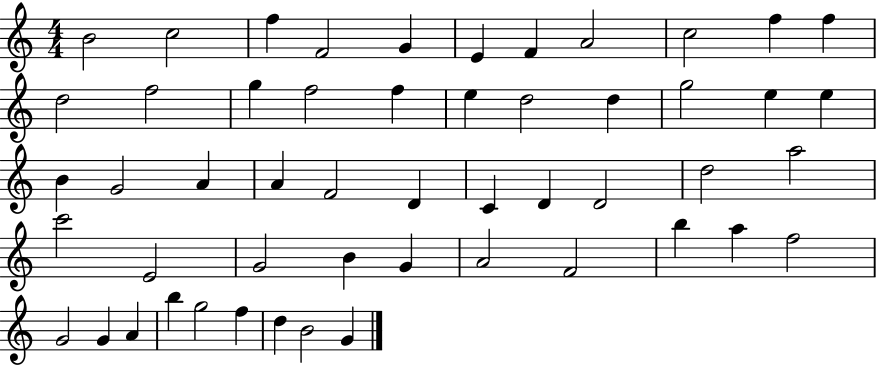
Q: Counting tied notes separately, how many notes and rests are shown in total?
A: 52